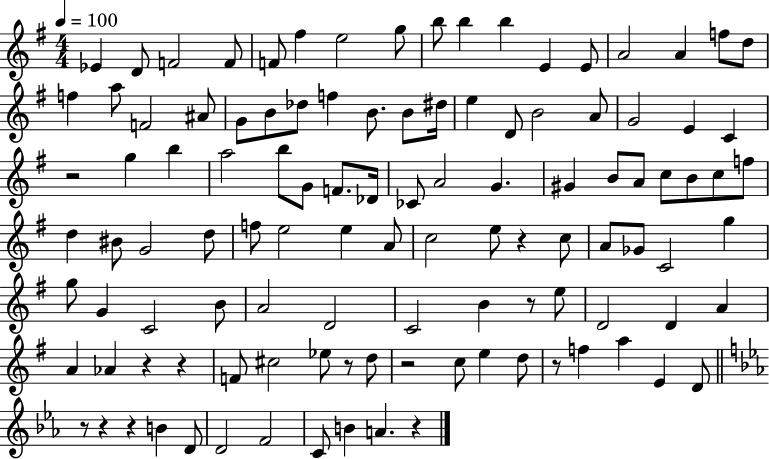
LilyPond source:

{
  \clef treble
  \numericTimeSignature
  \time 4/4
  \key g \major
  \tempo 4 = 100
  ees'4 d'8 f'2 f'8 | f'8 fis''4 e''2 g''8 | b''8 b''4 b''4 e'4 e'8 | a'2 a'4 f''8 d''8 | \break f''4 a''8 f'2 ais'8 | g'8 b'8 des''8 f''4 b'8. b'8 dis''16 | e''4 d'8 b'2 a'8 | g'2 e'4 c'4 | \break r2 g''4 b''4 | a''2 b''8 g'8 f'8. des'16 | ces'8 a'2 g'4. | gis'4 b'8 a'8 c''8 b'8 c''8 f''8 | \break d''4 bis'8 g'2 d''8 | f''8 e''2 e''4 a'8 | c''2 e''8 r4 c''8 | a'8 ges'8 c'2 g''4 | \break g''8 g'4 c'2 b'8 | a'2 d'2 | c'2 b'4 r8 e''8 | d'2 d'4 a'4 | \break a'4 aes'4 r4 r4 | f'8 cis''2 ees''8 r8 d''8 | r2 c''8 e''4 d''8 | r8 f''4 a''4 e'4 d'8 | \break \bar "||" \break \key ees \major r8 r4 r4 b'4 d'8 | d'2 f'2 | c'8 b'4 a'4. r4 | \bar "|."
}